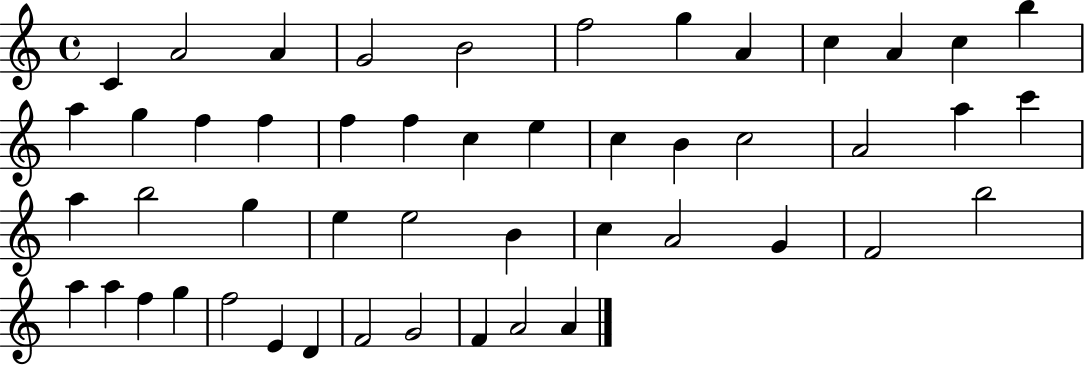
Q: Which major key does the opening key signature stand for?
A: C major